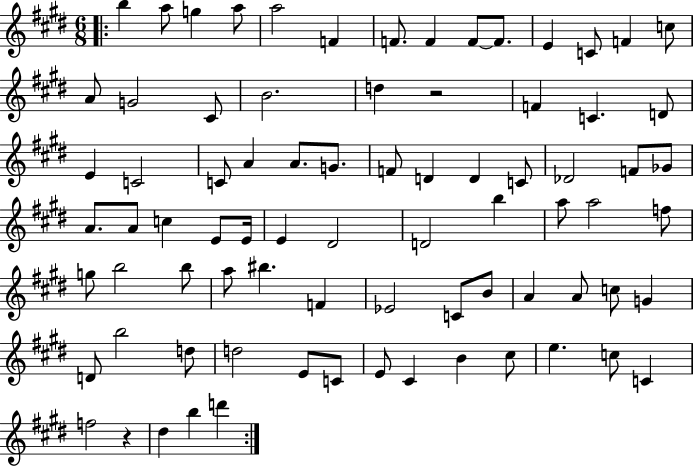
{
  \clef treble
  \numericTimeSignature
  \time 6/8
  \key e \major
  \repeat volta 2 { \bar ".|:" b''4 a''8 g''4 a''8 | a''2 f'4 | f'8. f'4 f'8~ f'8. | e'4 c'8 f'4 c''8 | \break a'8 g'2 cis'8 | b'2. | d''4 r2 | f'4 c'4. d'8 | \break e'4 c'2 | c'8 a'4 a'8. g'8. | f'8 d'4 d'4 c'8 | des'2 f'8 ges'8 | \break a'8. a'8 c''4 e'8 e'16 | e'4 dis'2 | d'2 b''4 | a''8 a''2 f''8 | \break g''8 b''2 b''8 | a''8 bis''4. f'4 | ees'2 c'8 b'8 | a'4 a'8 c''8 g'4 | \break d'8 b''2 d''8 | d''2 e'8 c'8 | e'8 cis'4 b'4 cis''8 | e''4. c''8 c'4 | \break f''2 r4 | dis''4 b''4 d'''4 | }
}